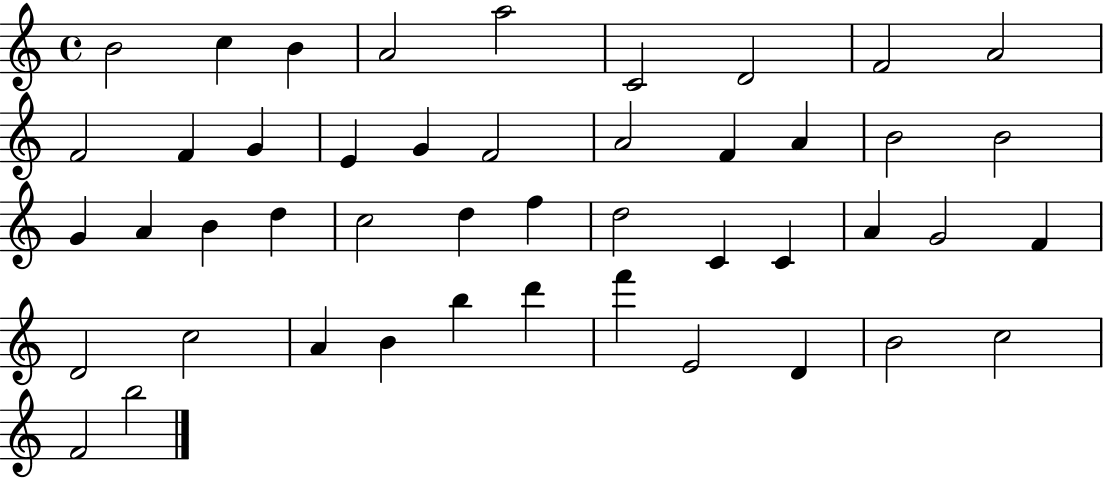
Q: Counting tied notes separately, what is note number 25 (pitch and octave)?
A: C5